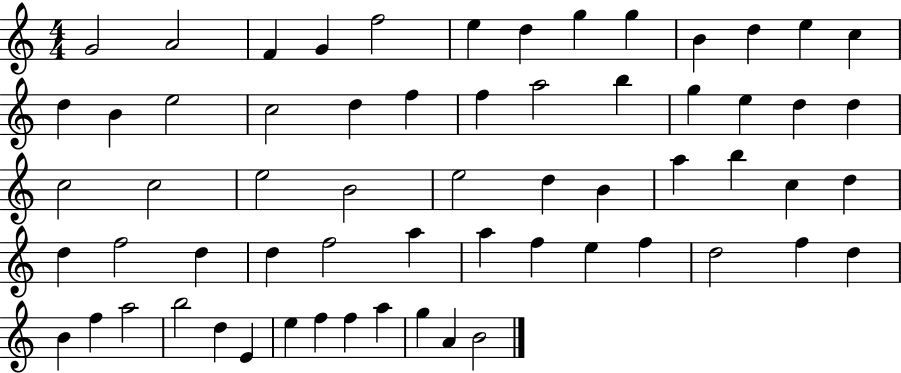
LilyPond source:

{
  \clef treble
  \numericTimeSignature
  \time 4/4
  \key c \major
  g'2 a'2 | f'4 g'4 f''2 | e''4 d''4 g''4 g''4 | b'4 d''4 e''4 c''4 | \break d''4 b'4 e''2 | c''2 d''4 f''4 | f''4 a''2 b''4 | g''4 e''4 d''4 d''4 | \break c''2 c''2 | e''2 b'2 | e''2 d''4 b'4 | a''4 b''4 c''4 d''4 | \break d''4 f''2 d''4 | d''4 f''2 a''4 | a''4 f''4 e''4 f''4 | d''2 f''4 d''4 | \break b'4 f''4 a''2 | b''2 d''4 e'4 | e''4 f''4 f''4 a''4 | g''4 a'4 b'2 | \break \bar "|."
}